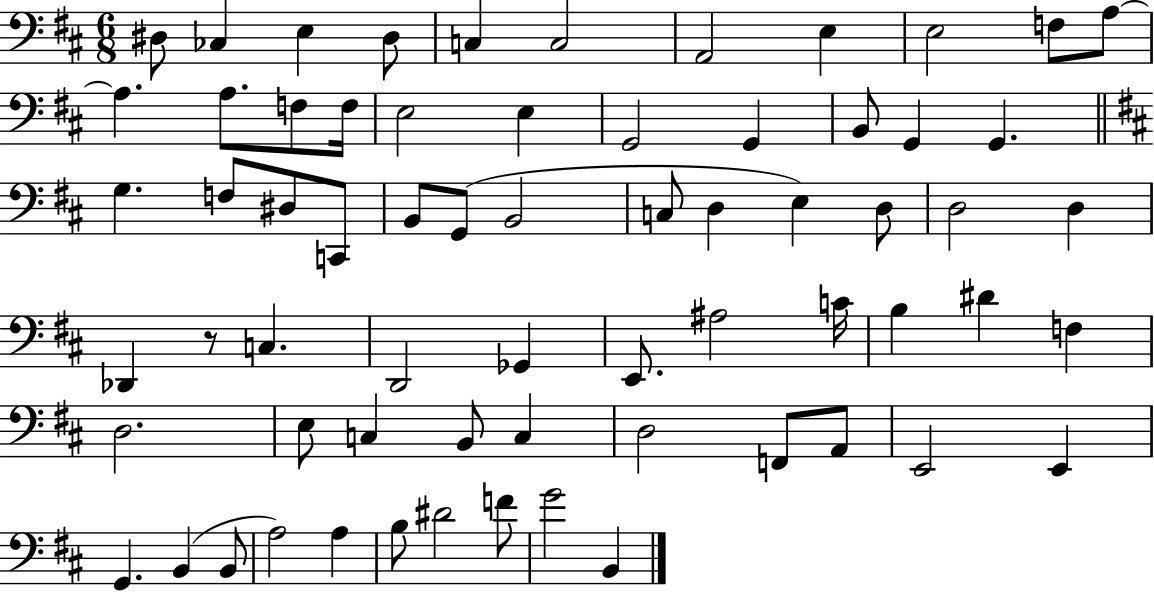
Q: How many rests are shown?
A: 1